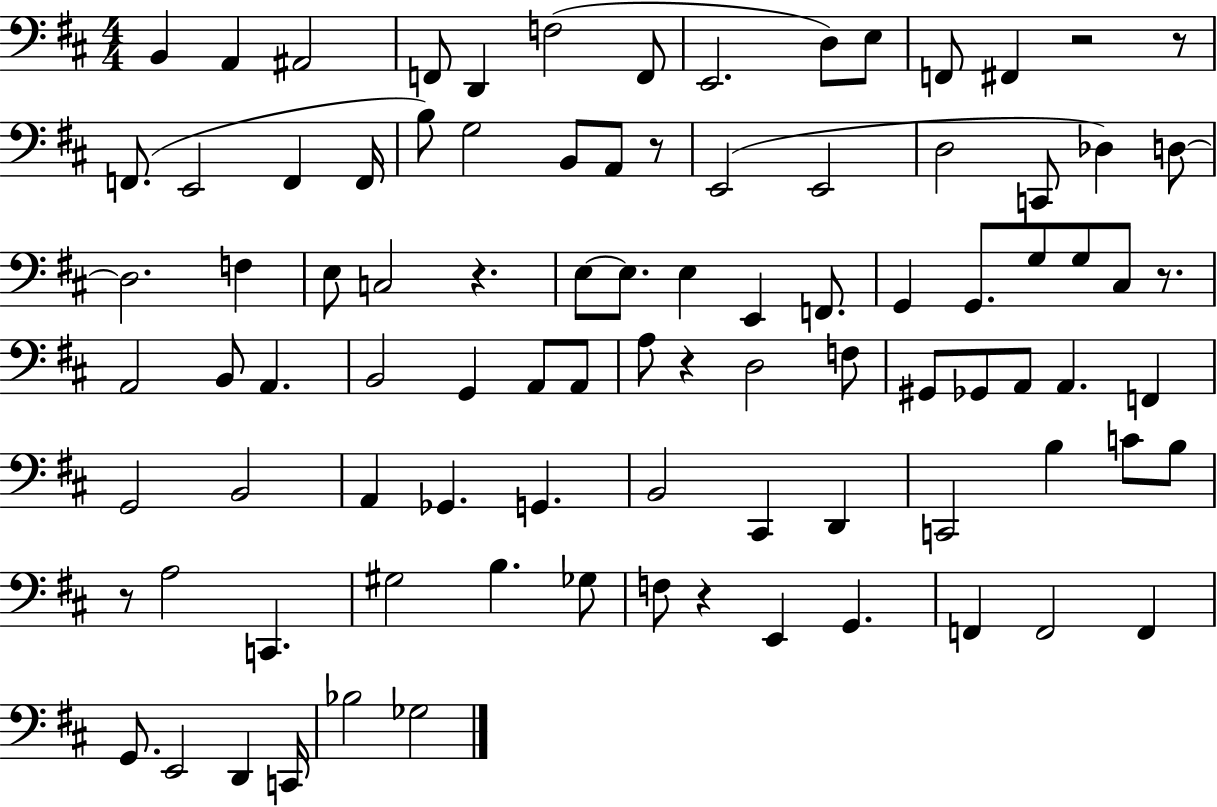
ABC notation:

X:1
T:
M:4/4
L:1/8
K:D clef=bass
B,,2 A,,2 ^A,,4 | =F,, D,,2 (=F,4 =F,, | E,,6 D,) E, | =F,, ^F,,2 z4 z |
(=F,,3/2 E,,4 =F,,2 =F,,/2 | B,) G,4 B,, A,, z | (E,,4 E,,4 | D,4 =C,, _D,2) =D,- |
D,6 =F,2 | E, =C,4 z3 | E,- E,3/2 E,2 E,,2 =F,,3/2 | G,,2 G,,3/2 G, G, C, z3/2 |
A,,4 B,, A,,3 | B,,4 G,,2 A,, A,, | A, z2 D,4 =F, | ^G,, _G,, A,, A,,3 =F,,2 |
G,,4 B,,4 | A,,2 _G,,3 =G,,3 | B,,4 C,,2 D,,2 | =C,,4 B,2 =C B, |
z A,4 =C,,3 | ^G,4 B,3 _G, | =F, z2 E,,2 G,,3 | =F,,2 =F,,4 =F,,2 |
G,,3/2 E,,4 D,,2 =C,,/2 | _B,4 _G,4 |]